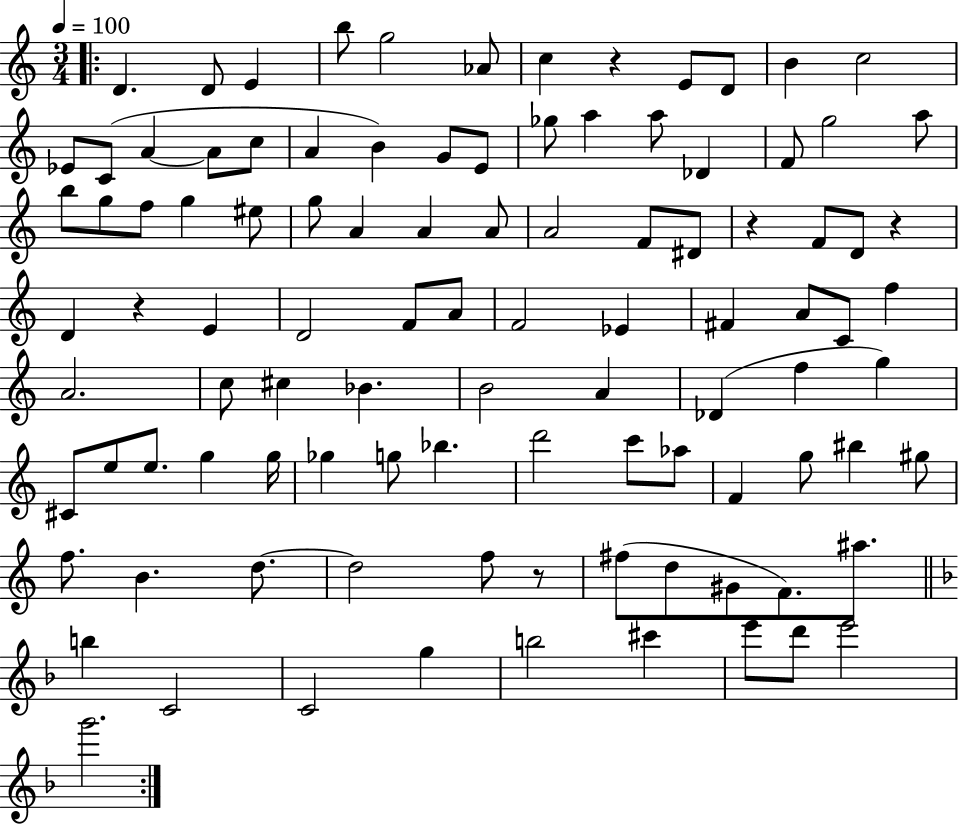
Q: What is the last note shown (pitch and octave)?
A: G6